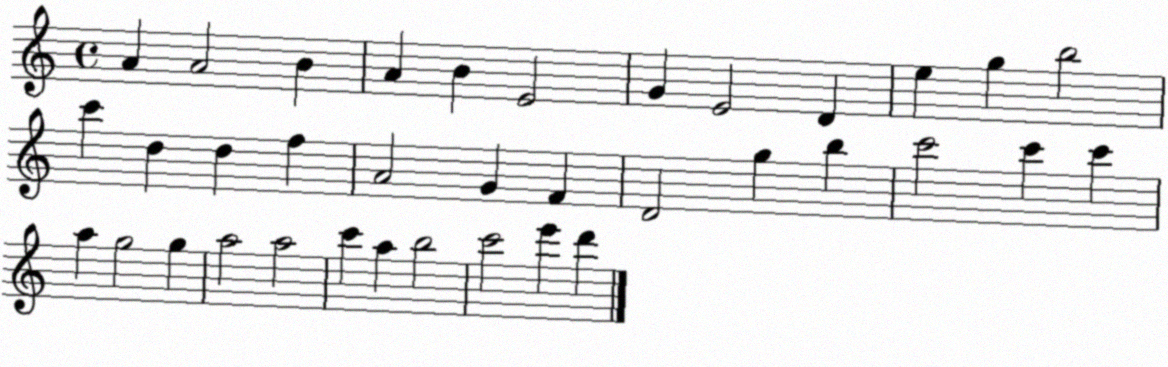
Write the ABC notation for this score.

X:1
T:
M:C
L:1/8
K:C
A2 A4 B2 | A2 B2 E4 | G2 E4 D2 | e2 g2 b4 |
c'2 d2 d2 f2 | A4 G2 F2 | D4 g2 b2 | c'4 c'2 c'2 |
a2 g4 g2 | a4 a4 | c'2 a2 b4 | c'4 e'2 d'2 |]